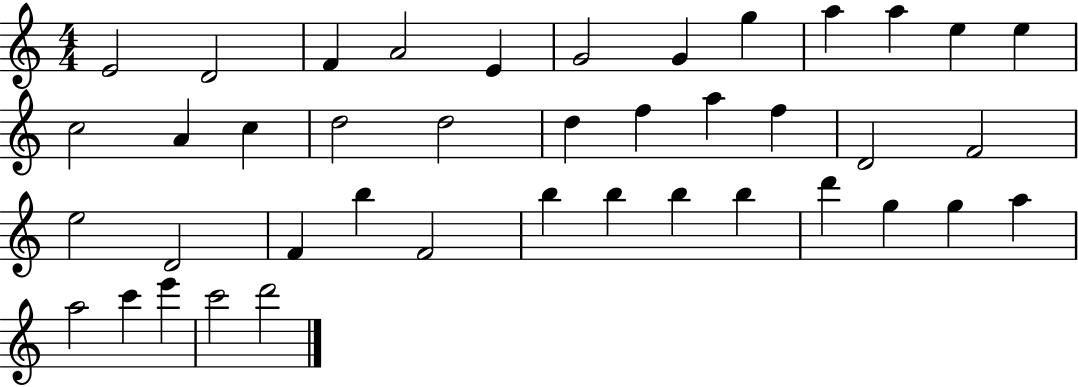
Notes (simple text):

E4/h D4/h F4/q A4/h E4/q G4/h G4/q G5/q A5/q A5/q E5/q E5/q C5/h A4/q C5/q D5/h D5/h D5/q F5/q A5/q F5/q D4/h F4/h E5/h D4/h F4/q B5/q F4/h B5/q B5/q B5/q B5/q D6/q G5/q G5/q A5/q A5/h C6/q E6/q C6/h D6/h